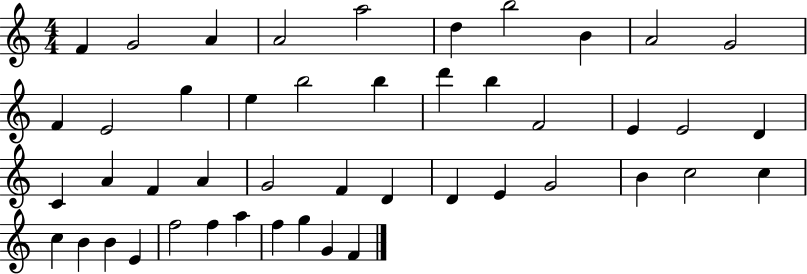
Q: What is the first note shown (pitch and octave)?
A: F4